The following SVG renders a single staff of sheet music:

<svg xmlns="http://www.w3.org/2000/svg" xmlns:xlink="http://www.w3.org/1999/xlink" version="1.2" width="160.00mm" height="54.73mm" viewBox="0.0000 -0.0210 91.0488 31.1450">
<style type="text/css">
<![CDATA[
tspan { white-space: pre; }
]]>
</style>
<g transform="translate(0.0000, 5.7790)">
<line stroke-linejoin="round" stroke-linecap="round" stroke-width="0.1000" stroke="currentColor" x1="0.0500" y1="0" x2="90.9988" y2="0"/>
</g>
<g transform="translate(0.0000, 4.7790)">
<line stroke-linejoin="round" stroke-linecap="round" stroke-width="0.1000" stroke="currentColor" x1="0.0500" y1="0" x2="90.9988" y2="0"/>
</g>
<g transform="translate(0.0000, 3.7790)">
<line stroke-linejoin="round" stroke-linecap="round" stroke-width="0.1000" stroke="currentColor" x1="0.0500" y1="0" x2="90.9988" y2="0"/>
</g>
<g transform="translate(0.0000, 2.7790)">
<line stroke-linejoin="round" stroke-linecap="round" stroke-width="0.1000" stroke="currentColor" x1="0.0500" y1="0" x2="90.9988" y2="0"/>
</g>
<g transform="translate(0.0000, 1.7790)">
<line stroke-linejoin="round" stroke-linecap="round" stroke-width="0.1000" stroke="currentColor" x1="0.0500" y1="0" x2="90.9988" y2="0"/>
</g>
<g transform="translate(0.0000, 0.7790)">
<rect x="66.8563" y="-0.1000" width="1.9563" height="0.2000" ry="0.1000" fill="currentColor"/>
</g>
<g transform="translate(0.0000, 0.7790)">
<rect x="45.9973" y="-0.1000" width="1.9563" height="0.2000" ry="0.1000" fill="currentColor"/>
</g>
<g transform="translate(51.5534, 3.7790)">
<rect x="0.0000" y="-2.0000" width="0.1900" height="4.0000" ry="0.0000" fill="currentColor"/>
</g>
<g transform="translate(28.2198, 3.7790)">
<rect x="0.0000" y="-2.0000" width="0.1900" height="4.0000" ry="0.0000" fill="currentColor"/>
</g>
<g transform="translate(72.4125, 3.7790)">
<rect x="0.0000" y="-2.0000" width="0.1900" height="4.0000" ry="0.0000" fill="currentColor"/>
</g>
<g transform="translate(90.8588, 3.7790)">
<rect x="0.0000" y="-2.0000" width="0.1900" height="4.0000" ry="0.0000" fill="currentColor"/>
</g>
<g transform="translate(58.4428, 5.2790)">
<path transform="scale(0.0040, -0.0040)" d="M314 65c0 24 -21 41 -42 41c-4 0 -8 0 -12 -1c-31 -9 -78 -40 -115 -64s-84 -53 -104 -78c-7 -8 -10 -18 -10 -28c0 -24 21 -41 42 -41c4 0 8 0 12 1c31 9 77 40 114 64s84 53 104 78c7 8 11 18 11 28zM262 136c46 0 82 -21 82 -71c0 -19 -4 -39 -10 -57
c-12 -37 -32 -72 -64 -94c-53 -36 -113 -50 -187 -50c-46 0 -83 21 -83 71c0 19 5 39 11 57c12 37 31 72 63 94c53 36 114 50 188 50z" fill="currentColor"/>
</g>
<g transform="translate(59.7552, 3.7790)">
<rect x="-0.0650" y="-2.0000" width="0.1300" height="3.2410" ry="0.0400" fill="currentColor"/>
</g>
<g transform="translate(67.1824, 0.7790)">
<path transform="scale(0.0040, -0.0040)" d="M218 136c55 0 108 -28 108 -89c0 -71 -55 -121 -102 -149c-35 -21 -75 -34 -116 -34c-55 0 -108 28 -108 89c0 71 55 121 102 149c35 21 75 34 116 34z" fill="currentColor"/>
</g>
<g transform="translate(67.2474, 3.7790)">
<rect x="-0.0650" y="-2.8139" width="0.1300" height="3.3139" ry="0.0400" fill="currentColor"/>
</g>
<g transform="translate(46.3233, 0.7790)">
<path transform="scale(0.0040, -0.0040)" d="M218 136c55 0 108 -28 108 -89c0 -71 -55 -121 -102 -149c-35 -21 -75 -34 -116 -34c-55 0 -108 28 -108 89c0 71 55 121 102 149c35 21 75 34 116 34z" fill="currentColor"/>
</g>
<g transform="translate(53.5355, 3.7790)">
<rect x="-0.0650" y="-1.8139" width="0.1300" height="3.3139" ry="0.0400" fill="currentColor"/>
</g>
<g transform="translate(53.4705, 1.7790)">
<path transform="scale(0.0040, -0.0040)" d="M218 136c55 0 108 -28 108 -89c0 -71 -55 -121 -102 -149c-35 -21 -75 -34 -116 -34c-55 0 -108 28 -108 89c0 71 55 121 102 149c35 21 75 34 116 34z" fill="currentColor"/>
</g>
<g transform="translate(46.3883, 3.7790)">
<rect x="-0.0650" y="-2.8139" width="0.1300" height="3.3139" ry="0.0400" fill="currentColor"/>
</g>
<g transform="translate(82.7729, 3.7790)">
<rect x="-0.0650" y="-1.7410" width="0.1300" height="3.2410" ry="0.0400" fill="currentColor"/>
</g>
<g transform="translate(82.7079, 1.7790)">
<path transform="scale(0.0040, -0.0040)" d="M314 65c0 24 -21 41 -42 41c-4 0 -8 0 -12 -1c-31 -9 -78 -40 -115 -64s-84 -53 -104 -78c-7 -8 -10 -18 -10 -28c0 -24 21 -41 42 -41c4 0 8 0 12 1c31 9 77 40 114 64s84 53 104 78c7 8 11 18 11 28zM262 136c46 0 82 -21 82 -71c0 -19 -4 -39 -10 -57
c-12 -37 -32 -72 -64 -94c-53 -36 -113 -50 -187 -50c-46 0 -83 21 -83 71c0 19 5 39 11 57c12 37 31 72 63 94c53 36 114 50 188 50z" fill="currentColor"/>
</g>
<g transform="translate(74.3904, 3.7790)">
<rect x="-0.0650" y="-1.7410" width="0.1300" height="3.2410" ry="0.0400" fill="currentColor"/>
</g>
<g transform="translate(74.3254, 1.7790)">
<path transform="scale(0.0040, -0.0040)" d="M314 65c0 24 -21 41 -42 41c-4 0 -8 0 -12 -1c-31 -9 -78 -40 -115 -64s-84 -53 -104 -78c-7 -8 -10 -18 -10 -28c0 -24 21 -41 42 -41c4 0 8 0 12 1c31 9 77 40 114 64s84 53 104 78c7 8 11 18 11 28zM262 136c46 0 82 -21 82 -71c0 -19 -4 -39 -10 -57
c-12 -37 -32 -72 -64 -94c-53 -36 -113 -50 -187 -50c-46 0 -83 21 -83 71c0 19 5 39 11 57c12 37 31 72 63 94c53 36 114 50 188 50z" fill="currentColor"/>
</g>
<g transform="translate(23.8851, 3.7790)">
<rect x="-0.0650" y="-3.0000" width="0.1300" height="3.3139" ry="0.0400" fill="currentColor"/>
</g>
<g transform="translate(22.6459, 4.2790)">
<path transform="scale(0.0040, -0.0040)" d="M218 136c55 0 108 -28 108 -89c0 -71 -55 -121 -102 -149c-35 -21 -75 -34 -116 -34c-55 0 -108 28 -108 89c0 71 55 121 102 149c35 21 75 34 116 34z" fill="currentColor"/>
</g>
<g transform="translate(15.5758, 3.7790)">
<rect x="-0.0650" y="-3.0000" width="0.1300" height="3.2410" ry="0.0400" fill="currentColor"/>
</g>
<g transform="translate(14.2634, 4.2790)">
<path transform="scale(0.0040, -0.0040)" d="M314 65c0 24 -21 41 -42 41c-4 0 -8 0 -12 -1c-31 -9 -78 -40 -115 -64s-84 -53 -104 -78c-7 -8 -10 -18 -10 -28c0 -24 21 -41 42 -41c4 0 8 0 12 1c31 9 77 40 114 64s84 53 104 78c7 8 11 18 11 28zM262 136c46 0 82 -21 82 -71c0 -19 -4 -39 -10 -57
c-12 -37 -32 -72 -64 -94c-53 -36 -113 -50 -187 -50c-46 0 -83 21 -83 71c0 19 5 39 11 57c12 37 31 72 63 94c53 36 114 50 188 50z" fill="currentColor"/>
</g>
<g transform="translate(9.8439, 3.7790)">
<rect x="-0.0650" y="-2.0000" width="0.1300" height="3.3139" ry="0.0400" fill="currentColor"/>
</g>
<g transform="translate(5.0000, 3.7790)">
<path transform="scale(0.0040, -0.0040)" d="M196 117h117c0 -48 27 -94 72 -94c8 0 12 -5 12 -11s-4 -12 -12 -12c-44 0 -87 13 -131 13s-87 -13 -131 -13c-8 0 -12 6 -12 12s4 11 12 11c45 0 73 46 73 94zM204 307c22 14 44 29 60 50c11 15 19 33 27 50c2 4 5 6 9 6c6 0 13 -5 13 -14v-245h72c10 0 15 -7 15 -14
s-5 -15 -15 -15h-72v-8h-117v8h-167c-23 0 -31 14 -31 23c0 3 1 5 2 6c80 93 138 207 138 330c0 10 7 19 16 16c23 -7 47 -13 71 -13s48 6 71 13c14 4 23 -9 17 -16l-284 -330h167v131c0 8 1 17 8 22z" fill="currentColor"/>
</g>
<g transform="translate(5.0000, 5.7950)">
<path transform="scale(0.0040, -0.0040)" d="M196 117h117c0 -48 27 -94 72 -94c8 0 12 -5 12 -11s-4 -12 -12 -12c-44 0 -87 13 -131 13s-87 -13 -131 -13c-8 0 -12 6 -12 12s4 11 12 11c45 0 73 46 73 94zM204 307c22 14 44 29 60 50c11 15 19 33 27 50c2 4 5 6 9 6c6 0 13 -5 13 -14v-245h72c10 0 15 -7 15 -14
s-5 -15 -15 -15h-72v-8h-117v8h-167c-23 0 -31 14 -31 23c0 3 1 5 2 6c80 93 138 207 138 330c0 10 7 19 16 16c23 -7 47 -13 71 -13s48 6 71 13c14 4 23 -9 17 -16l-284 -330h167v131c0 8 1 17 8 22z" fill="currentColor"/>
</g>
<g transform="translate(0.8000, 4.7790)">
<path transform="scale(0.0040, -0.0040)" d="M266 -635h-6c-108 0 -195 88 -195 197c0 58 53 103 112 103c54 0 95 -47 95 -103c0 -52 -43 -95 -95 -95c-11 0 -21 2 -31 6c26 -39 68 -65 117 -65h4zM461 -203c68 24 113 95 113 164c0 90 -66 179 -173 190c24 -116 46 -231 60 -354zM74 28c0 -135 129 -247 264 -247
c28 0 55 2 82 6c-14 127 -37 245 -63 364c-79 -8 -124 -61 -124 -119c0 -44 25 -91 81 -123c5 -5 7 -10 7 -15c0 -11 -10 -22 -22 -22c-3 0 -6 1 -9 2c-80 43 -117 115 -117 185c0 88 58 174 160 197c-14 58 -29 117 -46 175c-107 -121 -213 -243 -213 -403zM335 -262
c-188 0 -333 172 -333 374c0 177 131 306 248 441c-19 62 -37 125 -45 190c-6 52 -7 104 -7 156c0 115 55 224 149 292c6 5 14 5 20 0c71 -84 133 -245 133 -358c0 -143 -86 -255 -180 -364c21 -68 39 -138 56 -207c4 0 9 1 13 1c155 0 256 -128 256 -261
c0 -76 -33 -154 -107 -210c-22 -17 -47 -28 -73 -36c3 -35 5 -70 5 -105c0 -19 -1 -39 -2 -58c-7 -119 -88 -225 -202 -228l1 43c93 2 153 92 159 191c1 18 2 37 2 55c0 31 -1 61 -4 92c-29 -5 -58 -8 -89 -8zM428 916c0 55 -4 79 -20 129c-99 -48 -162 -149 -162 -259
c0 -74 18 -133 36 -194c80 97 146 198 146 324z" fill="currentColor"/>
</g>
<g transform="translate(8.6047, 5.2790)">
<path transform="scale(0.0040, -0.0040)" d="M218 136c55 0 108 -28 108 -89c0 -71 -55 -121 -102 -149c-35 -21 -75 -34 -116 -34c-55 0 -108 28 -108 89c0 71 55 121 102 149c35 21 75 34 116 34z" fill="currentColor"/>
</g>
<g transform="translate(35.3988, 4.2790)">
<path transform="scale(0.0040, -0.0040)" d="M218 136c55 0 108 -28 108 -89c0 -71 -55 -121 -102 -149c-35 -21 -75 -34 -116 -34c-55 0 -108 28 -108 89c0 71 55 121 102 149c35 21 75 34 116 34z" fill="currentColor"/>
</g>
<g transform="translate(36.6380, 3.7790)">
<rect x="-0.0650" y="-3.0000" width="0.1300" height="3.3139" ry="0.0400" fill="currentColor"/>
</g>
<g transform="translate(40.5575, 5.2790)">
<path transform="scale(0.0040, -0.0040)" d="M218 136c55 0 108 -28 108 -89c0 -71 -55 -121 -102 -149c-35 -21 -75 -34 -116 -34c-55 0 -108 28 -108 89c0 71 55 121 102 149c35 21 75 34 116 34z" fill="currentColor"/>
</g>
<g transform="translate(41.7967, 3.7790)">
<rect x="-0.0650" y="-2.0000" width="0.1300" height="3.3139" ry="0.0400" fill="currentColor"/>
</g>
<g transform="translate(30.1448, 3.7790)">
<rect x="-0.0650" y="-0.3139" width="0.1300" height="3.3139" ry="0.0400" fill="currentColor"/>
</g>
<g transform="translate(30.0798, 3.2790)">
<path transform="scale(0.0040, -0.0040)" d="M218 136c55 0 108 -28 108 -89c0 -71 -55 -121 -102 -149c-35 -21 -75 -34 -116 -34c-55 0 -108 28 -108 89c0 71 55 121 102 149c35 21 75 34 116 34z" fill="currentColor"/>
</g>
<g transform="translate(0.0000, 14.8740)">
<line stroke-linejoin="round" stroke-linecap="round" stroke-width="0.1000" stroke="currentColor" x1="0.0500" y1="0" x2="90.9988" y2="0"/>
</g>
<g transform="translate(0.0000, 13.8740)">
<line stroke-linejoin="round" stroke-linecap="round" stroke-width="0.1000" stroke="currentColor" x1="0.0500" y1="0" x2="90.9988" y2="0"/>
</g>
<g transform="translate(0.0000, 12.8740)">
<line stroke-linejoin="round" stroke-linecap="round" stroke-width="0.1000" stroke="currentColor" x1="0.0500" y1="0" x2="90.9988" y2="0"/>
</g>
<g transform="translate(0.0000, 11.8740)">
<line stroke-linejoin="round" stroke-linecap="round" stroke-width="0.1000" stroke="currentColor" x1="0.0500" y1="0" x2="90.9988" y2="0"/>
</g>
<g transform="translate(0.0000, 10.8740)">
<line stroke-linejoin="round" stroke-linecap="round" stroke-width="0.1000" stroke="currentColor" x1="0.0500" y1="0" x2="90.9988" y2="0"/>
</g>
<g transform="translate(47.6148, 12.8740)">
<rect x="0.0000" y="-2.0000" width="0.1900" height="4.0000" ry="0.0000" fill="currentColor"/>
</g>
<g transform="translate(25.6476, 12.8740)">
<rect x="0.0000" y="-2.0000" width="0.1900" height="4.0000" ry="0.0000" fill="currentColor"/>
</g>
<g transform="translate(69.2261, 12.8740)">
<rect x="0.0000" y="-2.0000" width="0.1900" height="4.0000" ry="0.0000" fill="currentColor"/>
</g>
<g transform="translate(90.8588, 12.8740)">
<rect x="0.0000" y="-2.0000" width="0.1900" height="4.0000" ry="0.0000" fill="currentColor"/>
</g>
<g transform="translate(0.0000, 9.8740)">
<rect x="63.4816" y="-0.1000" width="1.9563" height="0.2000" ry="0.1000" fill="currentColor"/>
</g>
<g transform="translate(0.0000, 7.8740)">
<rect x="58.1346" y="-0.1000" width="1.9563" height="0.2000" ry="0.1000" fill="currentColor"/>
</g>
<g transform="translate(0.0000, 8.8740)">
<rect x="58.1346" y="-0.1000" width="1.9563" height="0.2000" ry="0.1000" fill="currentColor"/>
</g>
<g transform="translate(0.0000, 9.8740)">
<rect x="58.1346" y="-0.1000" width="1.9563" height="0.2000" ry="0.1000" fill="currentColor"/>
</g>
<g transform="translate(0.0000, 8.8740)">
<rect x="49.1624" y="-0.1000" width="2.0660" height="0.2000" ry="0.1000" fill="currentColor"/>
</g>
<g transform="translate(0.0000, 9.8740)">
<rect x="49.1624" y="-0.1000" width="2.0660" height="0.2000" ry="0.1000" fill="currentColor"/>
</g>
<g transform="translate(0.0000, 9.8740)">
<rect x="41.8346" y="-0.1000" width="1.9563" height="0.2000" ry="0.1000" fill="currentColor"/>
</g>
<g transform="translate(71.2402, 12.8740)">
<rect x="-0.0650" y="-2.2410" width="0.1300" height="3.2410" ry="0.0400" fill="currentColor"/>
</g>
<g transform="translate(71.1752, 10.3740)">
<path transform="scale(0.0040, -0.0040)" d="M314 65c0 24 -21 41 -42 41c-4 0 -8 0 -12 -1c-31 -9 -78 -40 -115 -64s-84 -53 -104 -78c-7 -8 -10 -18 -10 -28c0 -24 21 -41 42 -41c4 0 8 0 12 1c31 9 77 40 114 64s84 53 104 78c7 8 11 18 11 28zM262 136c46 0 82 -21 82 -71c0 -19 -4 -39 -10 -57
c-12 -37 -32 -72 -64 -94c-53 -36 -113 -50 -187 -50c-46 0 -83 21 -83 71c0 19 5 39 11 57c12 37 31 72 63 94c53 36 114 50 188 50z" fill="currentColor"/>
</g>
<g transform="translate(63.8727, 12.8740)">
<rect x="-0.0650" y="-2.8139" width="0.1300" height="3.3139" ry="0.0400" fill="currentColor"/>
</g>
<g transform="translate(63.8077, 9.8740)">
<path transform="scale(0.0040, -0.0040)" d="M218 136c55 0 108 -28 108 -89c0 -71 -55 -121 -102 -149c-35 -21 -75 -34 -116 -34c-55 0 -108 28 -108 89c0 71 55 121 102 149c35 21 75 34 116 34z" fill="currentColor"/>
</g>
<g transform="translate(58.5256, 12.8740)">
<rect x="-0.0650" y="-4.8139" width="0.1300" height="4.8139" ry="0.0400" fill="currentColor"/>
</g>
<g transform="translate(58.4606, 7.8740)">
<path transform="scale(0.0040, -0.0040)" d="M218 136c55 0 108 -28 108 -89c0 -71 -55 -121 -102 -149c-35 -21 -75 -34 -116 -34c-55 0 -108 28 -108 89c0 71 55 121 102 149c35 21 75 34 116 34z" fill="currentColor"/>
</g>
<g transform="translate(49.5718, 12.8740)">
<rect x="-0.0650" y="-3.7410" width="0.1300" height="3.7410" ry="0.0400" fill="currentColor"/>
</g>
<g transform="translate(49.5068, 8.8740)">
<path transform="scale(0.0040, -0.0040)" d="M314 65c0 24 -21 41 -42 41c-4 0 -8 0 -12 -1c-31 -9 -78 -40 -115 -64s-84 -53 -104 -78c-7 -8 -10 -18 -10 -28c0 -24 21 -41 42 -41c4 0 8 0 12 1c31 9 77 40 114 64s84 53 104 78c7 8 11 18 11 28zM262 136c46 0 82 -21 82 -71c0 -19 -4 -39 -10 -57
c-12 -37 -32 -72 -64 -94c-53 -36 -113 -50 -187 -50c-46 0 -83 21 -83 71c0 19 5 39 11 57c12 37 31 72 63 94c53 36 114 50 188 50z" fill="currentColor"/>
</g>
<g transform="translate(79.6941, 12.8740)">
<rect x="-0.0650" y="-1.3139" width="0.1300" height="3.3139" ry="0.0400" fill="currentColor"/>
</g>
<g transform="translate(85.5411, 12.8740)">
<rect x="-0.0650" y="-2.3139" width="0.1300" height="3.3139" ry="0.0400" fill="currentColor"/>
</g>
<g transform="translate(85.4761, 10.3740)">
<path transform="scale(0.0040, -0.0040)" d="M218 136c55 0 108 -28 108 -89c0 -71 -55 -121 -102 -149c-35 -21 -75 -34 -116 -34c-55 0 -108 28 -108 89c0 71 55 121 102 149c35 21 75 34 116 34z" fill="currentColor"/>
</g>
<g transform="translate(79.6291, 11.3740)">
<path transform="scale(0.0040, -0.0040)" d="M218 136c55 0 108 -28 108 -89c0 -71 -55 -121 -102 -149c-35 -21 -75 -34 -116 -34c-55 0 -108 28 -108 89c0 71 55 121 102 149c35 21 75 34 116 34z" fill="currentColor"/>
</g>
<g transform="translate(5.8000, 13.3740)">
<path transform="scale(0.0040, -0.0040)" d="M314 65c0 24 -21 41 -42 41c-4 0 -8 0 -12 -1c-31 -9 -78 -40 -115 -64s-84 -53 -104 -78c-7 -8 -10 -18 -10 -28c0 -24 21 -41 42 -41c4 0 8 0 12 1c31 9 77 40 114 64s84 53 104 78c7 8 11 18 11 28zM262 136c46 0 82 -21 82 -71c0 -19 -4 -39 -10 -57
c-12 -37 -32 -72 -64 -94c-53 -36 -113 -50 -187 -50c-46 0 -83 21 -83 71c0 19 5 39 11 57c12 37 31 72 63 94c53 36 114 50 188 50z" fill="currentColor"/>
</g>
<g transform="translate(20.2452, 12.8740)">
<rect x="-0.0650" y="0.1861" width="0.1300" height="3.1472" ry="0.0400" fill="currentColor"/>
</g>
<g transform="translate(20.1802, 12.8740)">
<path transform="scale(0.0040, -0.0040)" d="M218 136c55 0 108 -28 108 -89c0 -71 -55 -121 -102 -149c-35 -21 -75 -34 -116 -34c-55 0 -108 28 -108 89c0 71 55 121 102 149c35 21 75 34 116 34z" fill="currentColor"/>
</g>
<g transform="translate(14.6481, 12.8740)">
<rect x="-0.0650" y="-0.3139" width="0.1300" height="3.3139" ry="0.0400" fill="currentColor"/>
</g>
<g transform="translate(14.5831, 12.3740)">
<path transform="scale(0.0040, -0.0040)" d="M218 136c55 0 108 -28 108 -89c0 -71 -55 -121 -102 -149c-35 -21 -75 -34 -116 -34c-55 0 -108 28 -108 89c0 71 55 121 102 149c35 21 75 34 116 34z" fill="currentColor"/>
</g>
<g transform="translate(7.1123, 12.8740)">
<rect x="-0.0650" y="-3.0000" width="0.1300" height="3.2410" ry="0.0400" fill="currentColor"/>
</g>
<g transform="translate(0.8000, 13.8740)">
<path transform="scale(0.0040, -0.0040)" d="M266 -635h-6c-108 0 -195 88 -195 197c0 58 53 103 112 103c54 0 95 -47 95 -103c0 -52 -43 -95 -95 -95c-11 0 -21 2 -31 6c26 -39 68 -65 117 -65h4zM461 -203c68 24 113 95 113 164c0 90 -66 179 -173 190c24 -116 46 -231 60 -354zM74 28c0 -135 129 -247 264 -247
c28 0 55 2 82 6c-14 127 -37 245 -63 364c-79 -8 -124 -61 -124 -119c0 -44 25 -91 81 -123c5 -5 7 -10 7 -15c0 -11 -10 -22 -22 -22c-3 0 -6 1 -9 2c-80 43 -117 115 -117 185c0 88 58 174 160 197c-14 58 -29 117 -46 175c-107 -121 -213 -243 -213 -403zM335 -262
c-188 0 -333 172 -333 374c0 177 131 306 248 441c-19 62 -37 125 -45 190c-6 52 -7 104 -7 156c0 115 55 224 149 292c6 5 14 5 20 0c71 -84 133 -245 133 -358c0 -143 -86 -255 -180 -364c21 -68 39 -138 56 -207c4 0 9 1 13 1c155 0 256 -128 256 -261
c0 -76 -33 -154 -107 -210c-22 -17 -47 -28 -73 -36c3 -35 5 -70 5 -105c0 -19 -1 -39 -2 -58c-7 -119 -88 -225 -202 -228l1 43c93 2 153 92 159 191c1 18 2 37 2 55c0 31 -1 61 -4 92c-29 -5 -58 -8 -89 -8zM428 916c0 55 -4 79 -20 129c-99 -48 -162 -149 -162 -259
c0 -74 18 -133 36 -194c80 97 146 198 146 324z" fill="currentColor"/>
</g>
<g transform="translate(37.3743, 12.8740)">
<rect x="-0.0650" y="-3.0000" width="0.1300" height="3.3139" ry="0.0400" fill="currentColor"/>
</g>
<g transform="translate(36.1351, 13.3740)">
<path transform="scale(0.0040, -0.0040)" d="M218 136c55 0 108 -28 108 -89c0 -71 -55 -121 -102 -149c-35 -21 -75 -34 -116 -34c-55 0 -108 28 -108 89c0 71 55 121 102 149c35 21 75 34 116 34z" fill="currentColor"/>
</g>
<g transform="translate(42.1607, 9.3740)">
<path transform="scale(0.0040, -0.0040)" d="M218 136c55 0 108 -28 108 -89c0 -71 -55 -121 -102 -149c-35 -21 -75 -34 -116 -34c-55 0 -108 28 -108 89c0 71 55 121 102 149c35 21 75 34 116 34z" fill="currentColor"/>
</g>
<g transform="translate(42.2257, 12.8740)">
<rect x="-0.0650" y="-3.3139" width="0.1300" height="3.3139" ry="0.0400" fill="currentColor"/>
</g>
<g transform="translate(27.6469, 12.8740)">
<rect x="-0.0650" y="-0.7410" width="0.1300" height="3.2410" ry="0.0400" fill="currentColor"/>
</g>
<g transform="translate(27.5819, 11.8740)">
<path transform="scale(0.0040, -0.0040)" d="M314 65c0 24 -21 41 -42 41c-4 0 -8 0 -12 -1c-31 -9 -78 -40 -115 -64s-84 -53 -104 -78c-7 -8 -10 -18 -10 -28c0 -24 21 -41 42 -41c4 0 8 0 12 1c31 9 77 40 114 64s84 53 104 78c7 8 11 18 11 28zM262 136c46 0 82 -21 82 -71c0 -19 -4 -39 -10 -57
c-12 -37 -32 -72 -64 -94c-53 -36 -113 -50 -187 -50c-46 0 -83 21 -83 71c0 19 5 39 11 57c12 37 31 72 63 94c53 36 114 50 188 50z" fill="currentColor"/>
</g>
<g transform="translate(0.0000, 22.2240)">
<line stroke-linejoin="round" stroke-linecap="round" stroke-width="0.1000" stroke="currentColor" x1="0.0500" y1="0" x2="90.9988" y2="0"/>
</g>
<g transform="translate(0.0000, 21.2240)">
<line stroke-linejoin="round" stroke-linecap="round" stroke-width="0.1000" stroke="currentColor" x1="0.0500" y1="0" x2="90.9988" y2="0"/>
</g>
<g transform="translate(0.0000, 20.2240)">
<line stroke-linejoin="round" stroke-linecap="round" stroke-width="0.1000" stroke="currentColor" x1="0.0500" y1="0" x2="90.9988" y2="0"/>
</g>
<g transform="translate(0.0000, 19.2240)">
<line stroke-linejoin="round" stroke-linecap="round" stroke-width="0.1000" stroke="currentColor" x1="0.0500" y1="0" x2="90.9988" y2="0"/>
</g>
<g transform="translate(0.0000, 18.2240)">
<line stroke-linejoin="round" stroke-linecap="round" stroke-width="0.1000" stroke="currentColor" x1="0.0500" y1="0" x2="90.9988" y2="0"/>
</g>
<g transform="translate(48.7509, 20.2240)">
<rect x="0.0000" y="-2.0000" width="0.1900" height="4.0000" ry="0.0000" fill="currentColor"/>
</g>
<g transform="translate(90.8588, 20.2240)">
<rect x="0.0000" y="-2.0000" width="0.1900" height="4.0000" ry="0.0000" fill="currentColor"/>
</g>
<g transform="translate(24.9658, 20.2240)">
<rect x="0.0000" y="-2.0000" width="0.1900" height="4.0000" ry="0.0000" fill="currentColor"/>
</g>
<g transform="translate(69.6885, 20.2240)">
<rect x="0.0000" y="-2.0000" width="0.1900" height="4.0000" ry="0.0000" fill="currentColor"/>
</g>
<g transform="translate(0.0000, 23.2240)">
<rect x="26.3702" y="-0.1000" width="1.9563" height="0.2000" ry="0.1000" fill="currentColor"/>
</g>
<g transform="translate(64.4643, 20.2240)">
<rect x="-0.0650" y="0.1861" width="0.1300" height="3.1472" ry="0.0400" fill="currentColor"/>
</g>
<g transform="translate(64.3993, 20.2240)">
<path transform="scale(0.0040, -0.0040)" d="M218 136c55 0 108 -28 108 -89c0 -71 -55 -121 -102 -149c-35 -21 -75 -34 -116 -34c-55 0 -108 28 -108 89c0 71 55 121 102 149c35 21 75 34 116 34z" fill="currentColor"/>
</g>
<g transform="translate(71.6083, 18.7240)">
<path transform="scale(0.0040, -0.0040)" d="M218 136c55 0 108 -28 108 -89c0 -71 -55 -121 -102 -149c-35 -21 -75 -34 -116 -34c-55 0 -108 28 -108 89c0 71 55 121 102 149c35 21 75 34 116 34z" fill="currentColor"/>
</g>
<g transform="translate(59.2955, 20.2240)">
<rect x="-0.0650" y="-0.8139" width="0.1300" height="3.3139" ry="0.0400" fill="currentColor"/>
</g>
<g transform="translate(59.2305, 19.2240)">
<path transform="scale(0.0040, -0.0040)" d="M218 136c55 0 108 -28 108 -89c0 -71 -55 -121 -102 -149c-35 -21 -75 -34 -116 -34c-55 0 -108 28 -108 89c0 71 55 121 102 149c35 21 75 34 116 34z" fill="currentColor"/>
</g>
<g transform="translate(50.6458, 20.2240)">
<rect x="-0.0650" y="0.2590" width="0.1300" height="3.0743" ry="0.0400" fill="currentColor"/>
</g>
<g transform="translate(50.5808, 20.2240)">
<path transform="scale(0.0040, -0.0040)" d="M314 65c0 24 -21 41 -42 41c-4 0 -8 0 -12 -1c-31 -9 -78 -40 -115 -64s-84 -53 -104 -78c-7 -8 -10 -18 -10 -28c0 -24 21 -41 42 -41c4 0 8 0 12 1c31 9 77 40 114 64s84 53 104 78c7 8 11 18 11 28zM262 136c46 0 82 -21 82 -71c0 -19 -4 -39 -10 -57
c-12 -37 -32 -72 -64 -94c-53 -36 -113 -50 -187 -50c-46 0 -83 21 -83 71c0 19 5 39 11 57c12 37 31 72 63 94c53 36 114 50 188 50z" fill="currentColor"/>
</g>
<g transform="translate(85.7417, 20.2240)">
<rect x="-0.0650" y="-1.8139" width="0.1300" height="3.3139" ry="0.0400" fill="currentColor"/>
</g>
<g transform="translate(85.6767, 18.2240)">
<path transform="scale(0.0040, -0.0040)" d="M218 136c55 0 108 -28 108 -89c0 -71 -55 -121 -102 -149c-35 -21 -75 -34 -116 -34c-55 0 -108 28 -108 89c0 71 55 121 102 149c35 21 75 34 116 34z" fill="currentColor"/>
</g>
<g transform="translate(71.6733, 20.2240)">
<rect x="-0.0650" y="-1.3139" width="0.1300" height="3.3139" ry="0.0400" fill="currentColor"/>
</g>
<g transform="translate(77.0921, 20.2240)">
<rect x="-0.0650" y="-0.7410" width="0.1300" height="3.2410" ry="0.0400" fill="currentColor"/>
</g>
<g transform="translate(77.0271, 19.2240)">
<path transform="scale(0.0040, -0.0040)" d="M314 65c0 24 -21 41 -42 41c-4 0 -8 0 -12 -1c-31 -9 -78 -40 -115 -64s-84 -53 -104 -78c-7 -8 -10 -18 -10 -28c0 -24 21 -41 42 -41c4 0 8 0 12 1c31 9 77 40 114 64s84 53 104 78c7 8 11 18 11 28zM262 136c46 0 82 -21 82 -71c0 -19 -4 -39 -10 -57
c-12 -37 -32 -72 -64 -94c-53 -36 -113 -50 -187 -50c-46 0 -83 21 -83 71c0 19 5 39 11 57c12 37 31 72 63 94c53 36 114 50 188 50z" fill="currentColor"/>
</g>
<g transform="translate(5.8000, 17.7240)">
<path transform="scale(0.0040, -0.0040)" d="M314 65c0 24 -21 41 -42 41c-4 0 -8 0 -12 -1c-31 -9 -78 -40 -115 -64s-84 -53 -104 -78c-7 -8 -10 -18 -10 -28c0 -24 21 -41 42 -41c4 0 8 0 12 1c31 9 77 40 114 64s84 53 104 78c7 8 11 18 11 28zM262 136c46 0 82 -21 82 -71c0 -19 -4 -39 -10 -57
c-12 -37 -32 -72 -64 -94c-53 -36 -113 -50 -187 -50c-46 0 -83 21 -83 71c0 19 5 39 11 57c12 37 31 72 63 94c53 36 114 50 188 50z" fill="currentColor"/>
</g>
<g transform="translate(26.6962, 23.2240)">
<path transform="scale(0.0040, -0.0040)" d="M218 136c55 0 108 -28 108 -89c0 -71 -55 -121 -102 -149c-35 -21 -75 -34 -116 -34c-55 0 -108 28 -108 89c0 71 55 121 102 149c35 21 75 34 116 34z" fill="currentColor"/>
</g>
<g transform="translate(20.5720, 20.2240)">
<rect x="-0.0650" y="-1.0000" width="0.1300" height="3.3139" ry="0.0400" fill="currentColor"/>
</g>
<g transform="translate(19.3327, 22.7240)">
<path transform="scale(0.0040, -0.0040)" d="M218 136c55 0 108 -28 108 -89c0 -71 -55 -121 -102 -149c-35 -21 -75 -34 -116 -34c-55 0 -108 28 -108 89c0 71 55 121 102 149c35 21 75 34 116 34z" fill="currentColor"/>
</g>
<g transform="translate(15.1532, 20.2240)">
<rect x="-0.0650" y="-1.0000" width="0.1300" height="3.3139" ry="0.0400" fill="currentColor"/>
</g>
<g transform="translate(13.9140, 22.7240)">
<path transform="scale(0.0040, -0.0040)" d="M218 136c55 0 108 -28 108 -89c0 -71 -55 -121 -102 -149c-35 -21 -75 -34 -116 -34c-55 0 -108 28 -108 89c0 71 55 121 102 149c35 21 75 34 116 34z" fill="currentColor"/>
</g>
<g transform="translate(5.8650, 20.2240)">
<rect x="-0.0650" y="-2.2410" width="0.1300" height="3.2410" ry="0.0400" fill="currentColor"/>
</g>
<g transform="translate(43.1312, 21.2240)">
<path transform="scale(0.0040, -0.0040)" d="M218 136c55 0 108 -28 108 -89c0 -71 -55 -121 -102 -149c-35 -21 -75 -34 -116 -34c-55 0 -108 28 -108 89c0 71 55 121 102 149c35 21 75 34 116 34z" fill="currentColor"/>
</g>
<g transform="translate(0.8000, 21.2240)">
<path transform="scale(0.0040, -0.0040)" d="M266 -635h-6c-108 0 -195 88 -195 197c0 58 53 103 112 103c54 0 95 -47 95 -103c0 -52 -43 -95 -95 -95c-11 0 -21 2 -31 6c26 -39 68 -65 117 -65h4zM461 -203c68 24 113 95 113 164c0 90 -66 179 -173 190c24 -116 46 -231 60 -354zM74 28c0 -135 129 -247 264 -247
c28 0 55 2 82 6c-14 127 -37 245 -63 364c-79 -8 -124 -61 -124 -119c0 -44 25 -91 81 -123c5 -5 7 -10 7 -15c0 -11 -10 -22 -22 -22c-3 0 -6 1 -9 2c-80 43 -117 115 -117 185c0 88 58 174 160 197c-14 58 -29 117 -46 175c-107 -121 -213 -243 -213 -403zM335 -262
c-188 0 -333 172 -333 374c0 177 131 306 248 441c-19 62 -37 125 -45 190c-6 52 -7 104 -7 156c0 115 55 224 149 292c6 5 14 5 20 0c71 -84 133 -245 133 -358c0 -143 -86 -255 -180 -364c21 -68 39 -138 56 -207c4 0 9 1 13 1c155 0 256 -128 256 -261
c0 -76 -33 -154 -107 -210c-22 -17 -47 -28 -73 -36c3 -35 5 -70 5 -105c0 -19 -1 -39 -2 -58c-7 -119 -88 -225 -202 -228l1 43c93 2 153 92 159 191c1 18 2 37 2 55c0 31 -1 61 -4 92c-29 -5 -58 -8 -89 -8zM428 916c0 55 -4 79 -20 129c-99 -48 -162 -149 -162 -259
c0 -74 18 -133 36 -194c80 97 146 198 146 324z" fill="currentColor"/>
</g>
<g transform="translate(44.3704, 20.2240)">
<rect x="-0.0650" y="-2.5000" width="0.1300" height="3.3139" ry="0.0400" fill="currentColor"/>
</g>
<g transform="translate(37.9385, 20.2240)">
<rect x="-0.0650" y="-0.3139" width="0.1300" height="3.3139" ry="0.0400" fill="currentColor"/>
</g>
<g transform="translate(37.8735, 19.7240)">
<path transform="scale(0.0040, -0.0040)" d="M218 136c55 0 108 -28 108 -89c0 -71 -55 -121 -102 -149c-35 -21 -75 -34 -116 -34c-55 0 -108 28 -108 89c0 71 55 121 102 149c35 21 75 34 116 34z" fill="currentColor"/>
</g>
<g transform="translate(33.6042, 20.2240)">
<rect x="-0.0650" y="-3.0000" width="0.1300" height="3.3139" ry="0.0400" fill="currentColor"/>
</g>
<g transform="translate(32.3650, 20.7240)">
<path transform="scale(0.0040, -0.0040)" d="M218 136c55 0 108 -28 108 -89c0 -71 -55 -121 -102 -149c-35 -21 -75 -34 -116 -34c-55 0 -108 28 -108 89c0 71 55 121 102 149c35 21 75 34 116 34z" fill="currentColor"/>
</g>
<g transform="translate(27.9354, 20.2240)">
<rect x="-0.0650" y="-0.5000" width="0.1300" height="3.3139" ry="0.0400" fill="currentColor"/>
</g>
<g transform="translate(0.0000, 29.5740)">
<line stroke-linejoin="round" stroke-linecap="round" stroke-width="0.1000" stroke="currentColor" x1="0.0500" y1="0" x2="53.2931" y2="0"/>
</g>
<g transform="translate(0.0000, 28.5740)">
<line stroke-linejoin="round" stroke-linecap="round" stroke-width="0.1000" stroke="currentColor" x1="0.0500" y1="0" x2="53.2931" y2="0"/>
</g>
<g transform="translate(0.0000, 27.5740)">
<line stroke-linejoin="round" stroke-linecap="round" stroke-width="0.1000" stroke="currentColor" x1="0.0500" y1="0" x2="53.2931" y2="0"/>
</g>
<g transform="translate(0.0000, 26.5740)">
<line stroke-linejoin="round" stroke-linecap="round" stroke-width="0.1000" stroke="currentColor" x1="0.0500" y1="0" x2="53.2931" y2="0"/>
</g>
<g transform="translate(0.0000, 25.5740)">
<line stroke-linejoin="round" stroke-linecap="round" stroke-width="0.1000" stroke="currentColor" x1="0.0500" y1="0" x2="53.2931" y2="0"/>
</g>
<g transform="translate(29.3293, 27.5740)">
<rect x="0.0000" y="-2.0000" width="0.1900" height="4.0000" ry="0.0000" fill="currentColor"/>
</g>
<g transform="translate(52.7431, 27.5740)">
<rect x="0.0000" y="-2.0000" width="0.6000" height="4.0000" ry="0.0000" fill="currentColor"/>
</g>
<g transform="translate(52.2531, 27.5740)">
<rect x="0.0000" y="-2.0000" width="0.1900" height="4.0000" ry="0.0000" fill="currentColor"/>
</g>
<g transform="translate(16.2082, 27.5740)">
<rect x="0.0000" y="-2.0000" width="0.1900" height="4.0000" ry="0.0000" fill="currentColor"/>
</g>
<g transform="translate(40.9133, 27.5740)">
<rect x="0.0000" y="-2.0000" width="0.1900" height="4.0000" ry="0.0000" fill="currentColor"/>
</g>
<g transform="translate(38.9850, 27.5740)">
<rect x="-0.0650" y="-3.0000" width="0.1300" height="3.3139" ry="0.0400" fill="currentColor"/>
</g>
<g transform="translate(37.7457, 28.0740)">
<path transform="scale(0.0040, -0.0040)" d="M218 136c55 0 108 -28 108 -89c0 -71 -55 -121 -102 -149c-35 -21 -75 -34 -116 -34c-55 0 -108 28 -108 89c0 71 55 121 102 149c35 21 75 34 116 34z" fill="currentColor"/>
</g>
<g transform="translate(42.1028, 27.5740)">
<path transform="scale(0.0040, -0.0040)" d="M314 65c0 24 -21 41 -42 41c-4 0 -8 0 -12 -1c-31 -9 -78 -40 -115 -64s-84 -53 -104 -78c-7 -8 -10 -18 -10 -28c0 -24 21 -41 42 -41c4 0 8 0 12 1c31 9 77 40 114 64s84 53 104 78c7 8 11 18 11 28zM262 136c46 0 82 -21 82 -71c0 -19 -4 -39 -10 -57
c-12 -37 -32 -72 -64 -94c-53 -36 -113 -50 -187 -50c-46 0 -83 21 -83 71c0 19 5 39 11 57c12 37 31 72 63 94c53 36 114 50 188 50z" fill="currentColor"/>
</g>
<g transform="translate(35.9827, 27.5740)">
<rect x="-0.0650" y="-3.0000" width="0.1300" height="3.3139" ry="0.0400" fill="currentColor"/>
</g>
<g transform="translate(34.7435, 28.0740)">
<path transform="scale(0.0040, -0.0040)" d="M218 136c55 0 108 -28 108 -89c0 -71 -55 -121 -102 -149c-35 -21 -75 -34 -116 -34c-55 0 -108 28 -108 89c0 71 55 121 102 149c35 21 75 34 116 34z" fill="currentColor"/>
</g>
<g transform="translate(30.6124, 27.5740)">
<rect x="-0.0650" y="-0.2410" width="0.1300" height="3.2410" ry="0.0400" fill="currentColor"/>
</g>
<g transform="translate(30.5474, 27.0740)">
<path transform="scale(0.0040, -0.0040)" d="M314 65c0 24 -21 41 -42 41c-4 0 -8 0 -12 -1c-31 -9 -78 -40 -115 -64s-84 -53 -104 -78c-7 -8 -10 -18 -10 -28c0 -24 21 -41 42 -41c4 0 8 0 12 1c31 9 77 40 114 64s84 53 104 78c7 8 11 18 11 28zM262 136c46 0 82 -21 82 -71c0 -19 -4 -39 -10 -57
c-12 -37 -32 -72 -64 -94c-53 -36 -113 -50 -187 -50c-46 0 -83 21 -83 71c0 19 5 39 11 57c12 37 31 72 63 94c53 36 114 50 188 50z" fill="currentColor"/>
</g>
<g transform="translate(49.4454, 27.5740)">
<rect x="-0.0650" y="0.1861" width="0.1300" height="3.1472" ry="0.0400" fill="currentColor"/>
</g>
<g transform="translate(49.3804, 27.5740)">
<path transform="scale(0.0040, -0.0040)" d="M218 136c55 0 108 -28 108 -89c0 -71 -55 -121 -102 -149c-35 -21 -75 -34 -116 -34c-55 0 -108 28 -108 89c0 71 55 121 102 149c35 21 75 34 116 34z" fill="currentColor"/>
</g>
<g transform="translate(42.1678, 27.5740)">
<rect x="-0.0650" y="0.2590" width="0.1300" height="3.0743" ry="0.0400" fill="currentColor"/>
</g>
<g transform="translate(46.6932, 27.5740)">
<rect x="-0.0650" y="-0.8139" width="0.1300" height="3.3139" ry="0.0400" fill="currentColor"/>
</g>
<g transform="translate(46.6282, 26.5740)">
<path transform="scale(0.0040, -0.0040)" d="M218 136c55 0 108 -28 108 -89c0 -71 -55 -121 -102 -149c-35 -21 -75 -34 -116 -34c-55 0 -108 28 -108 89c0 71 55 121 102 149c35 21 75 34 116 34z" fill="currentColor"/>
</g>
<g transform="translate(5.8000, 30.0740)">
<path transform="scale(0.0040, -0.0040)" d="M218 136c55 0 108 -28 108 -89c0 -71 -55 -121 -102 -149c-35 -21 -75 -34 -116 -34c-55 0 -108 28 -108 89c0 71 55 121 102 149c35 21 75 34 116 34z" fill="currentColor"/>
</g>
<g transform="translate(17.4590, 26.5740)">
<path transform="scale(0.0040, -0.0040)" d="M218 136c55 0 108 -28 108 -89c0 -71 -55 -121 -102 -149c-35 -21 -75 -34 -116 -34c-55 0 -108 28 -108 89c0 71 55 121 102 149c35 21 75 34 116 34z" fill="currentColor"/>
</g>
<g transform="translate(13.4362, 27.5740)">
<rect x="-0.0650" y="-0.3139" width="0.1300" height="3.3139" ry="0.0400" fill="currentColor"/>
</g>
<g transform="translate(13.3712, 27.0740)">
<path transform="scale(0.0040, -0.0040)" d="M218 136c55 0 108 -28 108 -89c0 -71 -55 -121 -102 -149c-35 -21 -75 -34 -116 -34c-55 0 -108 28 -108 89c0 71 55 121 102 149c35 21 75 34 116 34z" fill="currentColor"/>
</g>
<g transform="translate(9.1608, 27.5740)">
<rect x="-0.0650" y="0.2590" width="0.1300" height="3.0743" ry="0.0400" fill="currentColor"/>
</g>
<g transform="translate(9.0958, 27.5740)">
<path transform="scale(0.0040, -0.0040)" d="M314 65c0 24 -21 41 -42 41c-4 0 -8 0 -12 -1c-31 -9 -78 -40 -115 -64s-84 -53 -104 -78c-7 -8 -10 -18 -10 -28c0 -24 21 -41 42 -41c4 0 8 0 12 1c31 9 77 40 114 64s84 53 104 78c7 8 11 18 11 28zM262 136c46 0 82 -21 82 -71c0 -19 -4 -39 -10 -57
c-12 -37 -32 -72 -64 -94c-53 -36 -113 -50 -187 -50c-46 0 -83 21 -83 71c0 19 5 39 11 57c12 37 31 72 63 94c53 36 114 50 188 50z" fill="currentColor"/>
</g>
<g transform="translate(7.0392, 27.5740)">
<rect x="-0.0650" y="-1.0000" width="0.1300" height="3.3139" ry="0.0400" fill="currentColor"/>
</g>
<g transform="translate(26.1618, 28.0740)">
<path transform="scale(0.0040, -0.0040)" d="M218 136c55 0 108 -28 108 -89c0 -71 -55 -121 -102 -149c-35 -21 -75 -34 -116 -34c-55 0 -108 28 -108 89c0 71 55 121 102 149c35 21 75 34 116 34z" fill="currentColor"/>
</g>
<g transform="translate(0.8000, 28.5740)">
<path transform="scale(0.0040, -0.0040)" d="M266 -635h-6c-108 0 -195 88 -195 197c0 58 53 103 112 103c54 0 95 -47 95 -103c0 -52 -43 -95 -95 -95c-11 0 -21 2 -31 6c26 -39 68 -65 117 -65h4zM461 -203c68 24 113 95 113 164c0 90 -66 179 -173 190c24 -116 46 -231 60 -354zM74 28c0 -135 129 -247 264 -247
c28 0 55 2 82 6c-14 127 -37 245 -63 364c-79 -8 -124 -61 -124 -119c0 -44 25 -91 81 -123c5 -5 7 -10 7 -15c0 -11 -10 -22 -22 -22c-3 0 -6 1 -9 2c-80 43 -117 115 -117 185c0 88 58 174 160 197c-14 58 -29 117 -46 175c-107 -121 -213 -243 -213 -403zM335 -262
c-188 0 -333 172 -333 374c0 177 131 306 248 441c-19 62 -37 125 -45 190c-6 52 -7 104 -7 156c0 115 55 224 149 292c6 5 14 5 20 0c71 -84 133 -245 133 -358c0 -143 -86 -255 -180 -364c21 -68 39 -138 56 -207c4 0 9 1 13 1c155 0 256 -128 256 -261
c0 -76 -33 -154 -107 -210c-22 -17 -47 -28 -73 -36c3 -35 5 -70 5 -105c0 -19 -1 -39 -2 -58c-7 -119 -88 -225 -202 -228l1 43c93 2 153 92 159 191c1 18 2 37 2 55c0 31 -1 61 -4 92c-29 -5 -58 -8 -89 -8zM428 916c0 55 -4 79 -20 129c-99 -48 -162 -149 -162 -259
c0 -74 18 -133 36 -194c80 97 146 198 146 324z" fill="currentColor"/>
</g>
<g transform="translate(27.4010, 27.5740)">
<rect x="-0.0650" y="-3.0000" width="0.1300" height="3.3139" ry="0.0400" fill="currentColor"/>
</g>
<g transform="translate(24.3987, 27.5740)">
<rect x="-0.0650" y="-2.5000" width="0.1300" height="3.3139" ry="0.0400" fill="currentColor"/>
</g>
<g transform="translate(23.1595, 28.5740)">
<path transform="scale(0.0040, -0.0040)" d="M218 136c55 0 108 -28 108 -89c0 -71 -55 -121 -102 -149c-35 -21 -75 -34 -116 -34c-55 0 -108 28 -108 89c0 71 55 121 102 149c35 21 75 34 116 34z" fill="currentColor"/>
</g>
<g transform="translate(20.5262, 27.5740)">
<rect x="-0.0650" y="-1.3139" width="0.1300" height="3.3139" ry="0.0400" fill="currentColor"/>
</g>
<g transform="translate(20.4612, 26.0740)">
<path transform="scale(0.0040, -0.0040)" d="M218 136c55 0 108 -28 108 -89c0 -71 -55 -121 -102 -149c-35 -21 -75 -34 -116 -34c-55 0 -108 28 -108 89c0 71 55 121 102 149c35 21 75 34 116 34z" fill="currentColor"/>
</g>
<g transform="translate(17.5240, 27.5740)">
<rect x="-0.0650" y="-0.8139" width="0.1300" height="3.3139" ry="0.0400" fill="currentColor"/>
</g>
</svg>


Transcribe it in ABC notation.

X:1
T:
M:4/4
L:1/8
K:C
F2 A4 A2 | c2 A2 F2 a2 | f2 F4 a2 | f4 f4 |
A4 c2 B2 | d4 A2 b2 | c'4 e'2 a2 | g4 e2 g2 |
g4 D2 D2 | C2 A2 c2 G2 | B4 d2 B2 | e2 d4 f2 |
D2 B4 c2 | d2 e2 G2 A2 | c4 A2 A2 | B4 d2 B2 |]